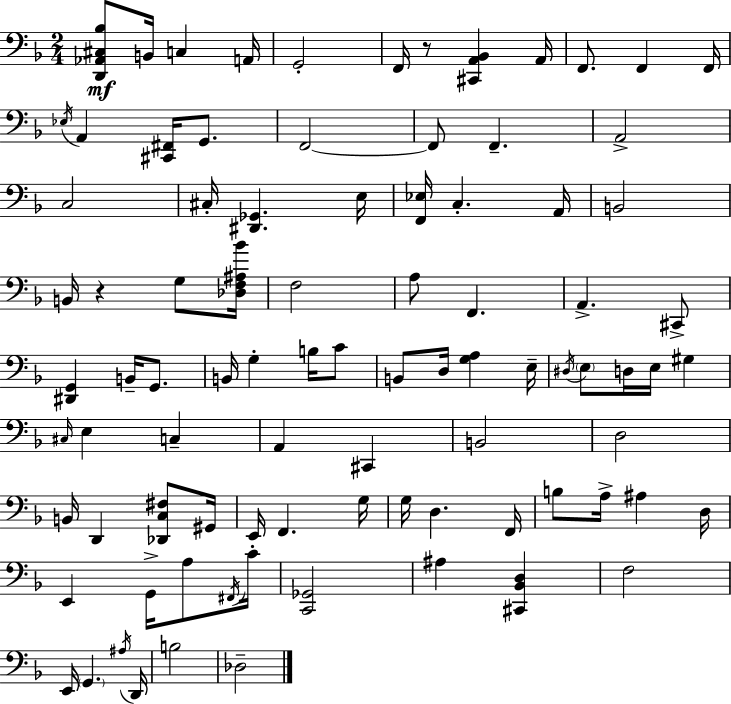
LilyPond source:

{
  \clef bass
  \numericTimeSignature
  \time 2/4
  \key f \major
  <d, aes, cis bes>8\mf b,16 c4 a,16 | g,2-. | f,16 r8 <cis, a, bes,>4 a,16 | f,8. f,4 f,16 | \break \acciaccatura { ees16 } a,4 <cis, fis,>16 g,8. | f,2~ | f,8 f,4.-- | a,2-> | \break c2 | cis16-. <dis, ges,>4. e16 | <f, ees>16 c4.-. a,16 | b,2 | \break b,16 r4 g8 <des f ais bes'>16 | f2 | a8 f,4. | a,4.-> cis,8-> | \break <dis, g,>4 b,16-- g,8. | b,16 g4-. b16 c'8 | b,8 d16 <g a>4 e16-- | \acciaccatura { dis16 } \parenthesize e8 d16 e16 gis4 | \break \grace { cis16 } e4 c4-- | a,4 cis,4 | b,2 | d2 | \break b,16 d,4 <des, c fis>8 gis,16 | e,16 f,4. g16 | g16 d4. f,16 | b8 a16-> ais4 d16 | \break e,4 g,16-> a8 \acciaccatura { fis,16 } c'16-. | <c, ges,>2 | ais4 <cis, bes, d>4 | f2 | \break e,16 \parenthesize g,4. \acciaccatura { ais16 } d,16 | b2 | des2-- | \bar "|."
}